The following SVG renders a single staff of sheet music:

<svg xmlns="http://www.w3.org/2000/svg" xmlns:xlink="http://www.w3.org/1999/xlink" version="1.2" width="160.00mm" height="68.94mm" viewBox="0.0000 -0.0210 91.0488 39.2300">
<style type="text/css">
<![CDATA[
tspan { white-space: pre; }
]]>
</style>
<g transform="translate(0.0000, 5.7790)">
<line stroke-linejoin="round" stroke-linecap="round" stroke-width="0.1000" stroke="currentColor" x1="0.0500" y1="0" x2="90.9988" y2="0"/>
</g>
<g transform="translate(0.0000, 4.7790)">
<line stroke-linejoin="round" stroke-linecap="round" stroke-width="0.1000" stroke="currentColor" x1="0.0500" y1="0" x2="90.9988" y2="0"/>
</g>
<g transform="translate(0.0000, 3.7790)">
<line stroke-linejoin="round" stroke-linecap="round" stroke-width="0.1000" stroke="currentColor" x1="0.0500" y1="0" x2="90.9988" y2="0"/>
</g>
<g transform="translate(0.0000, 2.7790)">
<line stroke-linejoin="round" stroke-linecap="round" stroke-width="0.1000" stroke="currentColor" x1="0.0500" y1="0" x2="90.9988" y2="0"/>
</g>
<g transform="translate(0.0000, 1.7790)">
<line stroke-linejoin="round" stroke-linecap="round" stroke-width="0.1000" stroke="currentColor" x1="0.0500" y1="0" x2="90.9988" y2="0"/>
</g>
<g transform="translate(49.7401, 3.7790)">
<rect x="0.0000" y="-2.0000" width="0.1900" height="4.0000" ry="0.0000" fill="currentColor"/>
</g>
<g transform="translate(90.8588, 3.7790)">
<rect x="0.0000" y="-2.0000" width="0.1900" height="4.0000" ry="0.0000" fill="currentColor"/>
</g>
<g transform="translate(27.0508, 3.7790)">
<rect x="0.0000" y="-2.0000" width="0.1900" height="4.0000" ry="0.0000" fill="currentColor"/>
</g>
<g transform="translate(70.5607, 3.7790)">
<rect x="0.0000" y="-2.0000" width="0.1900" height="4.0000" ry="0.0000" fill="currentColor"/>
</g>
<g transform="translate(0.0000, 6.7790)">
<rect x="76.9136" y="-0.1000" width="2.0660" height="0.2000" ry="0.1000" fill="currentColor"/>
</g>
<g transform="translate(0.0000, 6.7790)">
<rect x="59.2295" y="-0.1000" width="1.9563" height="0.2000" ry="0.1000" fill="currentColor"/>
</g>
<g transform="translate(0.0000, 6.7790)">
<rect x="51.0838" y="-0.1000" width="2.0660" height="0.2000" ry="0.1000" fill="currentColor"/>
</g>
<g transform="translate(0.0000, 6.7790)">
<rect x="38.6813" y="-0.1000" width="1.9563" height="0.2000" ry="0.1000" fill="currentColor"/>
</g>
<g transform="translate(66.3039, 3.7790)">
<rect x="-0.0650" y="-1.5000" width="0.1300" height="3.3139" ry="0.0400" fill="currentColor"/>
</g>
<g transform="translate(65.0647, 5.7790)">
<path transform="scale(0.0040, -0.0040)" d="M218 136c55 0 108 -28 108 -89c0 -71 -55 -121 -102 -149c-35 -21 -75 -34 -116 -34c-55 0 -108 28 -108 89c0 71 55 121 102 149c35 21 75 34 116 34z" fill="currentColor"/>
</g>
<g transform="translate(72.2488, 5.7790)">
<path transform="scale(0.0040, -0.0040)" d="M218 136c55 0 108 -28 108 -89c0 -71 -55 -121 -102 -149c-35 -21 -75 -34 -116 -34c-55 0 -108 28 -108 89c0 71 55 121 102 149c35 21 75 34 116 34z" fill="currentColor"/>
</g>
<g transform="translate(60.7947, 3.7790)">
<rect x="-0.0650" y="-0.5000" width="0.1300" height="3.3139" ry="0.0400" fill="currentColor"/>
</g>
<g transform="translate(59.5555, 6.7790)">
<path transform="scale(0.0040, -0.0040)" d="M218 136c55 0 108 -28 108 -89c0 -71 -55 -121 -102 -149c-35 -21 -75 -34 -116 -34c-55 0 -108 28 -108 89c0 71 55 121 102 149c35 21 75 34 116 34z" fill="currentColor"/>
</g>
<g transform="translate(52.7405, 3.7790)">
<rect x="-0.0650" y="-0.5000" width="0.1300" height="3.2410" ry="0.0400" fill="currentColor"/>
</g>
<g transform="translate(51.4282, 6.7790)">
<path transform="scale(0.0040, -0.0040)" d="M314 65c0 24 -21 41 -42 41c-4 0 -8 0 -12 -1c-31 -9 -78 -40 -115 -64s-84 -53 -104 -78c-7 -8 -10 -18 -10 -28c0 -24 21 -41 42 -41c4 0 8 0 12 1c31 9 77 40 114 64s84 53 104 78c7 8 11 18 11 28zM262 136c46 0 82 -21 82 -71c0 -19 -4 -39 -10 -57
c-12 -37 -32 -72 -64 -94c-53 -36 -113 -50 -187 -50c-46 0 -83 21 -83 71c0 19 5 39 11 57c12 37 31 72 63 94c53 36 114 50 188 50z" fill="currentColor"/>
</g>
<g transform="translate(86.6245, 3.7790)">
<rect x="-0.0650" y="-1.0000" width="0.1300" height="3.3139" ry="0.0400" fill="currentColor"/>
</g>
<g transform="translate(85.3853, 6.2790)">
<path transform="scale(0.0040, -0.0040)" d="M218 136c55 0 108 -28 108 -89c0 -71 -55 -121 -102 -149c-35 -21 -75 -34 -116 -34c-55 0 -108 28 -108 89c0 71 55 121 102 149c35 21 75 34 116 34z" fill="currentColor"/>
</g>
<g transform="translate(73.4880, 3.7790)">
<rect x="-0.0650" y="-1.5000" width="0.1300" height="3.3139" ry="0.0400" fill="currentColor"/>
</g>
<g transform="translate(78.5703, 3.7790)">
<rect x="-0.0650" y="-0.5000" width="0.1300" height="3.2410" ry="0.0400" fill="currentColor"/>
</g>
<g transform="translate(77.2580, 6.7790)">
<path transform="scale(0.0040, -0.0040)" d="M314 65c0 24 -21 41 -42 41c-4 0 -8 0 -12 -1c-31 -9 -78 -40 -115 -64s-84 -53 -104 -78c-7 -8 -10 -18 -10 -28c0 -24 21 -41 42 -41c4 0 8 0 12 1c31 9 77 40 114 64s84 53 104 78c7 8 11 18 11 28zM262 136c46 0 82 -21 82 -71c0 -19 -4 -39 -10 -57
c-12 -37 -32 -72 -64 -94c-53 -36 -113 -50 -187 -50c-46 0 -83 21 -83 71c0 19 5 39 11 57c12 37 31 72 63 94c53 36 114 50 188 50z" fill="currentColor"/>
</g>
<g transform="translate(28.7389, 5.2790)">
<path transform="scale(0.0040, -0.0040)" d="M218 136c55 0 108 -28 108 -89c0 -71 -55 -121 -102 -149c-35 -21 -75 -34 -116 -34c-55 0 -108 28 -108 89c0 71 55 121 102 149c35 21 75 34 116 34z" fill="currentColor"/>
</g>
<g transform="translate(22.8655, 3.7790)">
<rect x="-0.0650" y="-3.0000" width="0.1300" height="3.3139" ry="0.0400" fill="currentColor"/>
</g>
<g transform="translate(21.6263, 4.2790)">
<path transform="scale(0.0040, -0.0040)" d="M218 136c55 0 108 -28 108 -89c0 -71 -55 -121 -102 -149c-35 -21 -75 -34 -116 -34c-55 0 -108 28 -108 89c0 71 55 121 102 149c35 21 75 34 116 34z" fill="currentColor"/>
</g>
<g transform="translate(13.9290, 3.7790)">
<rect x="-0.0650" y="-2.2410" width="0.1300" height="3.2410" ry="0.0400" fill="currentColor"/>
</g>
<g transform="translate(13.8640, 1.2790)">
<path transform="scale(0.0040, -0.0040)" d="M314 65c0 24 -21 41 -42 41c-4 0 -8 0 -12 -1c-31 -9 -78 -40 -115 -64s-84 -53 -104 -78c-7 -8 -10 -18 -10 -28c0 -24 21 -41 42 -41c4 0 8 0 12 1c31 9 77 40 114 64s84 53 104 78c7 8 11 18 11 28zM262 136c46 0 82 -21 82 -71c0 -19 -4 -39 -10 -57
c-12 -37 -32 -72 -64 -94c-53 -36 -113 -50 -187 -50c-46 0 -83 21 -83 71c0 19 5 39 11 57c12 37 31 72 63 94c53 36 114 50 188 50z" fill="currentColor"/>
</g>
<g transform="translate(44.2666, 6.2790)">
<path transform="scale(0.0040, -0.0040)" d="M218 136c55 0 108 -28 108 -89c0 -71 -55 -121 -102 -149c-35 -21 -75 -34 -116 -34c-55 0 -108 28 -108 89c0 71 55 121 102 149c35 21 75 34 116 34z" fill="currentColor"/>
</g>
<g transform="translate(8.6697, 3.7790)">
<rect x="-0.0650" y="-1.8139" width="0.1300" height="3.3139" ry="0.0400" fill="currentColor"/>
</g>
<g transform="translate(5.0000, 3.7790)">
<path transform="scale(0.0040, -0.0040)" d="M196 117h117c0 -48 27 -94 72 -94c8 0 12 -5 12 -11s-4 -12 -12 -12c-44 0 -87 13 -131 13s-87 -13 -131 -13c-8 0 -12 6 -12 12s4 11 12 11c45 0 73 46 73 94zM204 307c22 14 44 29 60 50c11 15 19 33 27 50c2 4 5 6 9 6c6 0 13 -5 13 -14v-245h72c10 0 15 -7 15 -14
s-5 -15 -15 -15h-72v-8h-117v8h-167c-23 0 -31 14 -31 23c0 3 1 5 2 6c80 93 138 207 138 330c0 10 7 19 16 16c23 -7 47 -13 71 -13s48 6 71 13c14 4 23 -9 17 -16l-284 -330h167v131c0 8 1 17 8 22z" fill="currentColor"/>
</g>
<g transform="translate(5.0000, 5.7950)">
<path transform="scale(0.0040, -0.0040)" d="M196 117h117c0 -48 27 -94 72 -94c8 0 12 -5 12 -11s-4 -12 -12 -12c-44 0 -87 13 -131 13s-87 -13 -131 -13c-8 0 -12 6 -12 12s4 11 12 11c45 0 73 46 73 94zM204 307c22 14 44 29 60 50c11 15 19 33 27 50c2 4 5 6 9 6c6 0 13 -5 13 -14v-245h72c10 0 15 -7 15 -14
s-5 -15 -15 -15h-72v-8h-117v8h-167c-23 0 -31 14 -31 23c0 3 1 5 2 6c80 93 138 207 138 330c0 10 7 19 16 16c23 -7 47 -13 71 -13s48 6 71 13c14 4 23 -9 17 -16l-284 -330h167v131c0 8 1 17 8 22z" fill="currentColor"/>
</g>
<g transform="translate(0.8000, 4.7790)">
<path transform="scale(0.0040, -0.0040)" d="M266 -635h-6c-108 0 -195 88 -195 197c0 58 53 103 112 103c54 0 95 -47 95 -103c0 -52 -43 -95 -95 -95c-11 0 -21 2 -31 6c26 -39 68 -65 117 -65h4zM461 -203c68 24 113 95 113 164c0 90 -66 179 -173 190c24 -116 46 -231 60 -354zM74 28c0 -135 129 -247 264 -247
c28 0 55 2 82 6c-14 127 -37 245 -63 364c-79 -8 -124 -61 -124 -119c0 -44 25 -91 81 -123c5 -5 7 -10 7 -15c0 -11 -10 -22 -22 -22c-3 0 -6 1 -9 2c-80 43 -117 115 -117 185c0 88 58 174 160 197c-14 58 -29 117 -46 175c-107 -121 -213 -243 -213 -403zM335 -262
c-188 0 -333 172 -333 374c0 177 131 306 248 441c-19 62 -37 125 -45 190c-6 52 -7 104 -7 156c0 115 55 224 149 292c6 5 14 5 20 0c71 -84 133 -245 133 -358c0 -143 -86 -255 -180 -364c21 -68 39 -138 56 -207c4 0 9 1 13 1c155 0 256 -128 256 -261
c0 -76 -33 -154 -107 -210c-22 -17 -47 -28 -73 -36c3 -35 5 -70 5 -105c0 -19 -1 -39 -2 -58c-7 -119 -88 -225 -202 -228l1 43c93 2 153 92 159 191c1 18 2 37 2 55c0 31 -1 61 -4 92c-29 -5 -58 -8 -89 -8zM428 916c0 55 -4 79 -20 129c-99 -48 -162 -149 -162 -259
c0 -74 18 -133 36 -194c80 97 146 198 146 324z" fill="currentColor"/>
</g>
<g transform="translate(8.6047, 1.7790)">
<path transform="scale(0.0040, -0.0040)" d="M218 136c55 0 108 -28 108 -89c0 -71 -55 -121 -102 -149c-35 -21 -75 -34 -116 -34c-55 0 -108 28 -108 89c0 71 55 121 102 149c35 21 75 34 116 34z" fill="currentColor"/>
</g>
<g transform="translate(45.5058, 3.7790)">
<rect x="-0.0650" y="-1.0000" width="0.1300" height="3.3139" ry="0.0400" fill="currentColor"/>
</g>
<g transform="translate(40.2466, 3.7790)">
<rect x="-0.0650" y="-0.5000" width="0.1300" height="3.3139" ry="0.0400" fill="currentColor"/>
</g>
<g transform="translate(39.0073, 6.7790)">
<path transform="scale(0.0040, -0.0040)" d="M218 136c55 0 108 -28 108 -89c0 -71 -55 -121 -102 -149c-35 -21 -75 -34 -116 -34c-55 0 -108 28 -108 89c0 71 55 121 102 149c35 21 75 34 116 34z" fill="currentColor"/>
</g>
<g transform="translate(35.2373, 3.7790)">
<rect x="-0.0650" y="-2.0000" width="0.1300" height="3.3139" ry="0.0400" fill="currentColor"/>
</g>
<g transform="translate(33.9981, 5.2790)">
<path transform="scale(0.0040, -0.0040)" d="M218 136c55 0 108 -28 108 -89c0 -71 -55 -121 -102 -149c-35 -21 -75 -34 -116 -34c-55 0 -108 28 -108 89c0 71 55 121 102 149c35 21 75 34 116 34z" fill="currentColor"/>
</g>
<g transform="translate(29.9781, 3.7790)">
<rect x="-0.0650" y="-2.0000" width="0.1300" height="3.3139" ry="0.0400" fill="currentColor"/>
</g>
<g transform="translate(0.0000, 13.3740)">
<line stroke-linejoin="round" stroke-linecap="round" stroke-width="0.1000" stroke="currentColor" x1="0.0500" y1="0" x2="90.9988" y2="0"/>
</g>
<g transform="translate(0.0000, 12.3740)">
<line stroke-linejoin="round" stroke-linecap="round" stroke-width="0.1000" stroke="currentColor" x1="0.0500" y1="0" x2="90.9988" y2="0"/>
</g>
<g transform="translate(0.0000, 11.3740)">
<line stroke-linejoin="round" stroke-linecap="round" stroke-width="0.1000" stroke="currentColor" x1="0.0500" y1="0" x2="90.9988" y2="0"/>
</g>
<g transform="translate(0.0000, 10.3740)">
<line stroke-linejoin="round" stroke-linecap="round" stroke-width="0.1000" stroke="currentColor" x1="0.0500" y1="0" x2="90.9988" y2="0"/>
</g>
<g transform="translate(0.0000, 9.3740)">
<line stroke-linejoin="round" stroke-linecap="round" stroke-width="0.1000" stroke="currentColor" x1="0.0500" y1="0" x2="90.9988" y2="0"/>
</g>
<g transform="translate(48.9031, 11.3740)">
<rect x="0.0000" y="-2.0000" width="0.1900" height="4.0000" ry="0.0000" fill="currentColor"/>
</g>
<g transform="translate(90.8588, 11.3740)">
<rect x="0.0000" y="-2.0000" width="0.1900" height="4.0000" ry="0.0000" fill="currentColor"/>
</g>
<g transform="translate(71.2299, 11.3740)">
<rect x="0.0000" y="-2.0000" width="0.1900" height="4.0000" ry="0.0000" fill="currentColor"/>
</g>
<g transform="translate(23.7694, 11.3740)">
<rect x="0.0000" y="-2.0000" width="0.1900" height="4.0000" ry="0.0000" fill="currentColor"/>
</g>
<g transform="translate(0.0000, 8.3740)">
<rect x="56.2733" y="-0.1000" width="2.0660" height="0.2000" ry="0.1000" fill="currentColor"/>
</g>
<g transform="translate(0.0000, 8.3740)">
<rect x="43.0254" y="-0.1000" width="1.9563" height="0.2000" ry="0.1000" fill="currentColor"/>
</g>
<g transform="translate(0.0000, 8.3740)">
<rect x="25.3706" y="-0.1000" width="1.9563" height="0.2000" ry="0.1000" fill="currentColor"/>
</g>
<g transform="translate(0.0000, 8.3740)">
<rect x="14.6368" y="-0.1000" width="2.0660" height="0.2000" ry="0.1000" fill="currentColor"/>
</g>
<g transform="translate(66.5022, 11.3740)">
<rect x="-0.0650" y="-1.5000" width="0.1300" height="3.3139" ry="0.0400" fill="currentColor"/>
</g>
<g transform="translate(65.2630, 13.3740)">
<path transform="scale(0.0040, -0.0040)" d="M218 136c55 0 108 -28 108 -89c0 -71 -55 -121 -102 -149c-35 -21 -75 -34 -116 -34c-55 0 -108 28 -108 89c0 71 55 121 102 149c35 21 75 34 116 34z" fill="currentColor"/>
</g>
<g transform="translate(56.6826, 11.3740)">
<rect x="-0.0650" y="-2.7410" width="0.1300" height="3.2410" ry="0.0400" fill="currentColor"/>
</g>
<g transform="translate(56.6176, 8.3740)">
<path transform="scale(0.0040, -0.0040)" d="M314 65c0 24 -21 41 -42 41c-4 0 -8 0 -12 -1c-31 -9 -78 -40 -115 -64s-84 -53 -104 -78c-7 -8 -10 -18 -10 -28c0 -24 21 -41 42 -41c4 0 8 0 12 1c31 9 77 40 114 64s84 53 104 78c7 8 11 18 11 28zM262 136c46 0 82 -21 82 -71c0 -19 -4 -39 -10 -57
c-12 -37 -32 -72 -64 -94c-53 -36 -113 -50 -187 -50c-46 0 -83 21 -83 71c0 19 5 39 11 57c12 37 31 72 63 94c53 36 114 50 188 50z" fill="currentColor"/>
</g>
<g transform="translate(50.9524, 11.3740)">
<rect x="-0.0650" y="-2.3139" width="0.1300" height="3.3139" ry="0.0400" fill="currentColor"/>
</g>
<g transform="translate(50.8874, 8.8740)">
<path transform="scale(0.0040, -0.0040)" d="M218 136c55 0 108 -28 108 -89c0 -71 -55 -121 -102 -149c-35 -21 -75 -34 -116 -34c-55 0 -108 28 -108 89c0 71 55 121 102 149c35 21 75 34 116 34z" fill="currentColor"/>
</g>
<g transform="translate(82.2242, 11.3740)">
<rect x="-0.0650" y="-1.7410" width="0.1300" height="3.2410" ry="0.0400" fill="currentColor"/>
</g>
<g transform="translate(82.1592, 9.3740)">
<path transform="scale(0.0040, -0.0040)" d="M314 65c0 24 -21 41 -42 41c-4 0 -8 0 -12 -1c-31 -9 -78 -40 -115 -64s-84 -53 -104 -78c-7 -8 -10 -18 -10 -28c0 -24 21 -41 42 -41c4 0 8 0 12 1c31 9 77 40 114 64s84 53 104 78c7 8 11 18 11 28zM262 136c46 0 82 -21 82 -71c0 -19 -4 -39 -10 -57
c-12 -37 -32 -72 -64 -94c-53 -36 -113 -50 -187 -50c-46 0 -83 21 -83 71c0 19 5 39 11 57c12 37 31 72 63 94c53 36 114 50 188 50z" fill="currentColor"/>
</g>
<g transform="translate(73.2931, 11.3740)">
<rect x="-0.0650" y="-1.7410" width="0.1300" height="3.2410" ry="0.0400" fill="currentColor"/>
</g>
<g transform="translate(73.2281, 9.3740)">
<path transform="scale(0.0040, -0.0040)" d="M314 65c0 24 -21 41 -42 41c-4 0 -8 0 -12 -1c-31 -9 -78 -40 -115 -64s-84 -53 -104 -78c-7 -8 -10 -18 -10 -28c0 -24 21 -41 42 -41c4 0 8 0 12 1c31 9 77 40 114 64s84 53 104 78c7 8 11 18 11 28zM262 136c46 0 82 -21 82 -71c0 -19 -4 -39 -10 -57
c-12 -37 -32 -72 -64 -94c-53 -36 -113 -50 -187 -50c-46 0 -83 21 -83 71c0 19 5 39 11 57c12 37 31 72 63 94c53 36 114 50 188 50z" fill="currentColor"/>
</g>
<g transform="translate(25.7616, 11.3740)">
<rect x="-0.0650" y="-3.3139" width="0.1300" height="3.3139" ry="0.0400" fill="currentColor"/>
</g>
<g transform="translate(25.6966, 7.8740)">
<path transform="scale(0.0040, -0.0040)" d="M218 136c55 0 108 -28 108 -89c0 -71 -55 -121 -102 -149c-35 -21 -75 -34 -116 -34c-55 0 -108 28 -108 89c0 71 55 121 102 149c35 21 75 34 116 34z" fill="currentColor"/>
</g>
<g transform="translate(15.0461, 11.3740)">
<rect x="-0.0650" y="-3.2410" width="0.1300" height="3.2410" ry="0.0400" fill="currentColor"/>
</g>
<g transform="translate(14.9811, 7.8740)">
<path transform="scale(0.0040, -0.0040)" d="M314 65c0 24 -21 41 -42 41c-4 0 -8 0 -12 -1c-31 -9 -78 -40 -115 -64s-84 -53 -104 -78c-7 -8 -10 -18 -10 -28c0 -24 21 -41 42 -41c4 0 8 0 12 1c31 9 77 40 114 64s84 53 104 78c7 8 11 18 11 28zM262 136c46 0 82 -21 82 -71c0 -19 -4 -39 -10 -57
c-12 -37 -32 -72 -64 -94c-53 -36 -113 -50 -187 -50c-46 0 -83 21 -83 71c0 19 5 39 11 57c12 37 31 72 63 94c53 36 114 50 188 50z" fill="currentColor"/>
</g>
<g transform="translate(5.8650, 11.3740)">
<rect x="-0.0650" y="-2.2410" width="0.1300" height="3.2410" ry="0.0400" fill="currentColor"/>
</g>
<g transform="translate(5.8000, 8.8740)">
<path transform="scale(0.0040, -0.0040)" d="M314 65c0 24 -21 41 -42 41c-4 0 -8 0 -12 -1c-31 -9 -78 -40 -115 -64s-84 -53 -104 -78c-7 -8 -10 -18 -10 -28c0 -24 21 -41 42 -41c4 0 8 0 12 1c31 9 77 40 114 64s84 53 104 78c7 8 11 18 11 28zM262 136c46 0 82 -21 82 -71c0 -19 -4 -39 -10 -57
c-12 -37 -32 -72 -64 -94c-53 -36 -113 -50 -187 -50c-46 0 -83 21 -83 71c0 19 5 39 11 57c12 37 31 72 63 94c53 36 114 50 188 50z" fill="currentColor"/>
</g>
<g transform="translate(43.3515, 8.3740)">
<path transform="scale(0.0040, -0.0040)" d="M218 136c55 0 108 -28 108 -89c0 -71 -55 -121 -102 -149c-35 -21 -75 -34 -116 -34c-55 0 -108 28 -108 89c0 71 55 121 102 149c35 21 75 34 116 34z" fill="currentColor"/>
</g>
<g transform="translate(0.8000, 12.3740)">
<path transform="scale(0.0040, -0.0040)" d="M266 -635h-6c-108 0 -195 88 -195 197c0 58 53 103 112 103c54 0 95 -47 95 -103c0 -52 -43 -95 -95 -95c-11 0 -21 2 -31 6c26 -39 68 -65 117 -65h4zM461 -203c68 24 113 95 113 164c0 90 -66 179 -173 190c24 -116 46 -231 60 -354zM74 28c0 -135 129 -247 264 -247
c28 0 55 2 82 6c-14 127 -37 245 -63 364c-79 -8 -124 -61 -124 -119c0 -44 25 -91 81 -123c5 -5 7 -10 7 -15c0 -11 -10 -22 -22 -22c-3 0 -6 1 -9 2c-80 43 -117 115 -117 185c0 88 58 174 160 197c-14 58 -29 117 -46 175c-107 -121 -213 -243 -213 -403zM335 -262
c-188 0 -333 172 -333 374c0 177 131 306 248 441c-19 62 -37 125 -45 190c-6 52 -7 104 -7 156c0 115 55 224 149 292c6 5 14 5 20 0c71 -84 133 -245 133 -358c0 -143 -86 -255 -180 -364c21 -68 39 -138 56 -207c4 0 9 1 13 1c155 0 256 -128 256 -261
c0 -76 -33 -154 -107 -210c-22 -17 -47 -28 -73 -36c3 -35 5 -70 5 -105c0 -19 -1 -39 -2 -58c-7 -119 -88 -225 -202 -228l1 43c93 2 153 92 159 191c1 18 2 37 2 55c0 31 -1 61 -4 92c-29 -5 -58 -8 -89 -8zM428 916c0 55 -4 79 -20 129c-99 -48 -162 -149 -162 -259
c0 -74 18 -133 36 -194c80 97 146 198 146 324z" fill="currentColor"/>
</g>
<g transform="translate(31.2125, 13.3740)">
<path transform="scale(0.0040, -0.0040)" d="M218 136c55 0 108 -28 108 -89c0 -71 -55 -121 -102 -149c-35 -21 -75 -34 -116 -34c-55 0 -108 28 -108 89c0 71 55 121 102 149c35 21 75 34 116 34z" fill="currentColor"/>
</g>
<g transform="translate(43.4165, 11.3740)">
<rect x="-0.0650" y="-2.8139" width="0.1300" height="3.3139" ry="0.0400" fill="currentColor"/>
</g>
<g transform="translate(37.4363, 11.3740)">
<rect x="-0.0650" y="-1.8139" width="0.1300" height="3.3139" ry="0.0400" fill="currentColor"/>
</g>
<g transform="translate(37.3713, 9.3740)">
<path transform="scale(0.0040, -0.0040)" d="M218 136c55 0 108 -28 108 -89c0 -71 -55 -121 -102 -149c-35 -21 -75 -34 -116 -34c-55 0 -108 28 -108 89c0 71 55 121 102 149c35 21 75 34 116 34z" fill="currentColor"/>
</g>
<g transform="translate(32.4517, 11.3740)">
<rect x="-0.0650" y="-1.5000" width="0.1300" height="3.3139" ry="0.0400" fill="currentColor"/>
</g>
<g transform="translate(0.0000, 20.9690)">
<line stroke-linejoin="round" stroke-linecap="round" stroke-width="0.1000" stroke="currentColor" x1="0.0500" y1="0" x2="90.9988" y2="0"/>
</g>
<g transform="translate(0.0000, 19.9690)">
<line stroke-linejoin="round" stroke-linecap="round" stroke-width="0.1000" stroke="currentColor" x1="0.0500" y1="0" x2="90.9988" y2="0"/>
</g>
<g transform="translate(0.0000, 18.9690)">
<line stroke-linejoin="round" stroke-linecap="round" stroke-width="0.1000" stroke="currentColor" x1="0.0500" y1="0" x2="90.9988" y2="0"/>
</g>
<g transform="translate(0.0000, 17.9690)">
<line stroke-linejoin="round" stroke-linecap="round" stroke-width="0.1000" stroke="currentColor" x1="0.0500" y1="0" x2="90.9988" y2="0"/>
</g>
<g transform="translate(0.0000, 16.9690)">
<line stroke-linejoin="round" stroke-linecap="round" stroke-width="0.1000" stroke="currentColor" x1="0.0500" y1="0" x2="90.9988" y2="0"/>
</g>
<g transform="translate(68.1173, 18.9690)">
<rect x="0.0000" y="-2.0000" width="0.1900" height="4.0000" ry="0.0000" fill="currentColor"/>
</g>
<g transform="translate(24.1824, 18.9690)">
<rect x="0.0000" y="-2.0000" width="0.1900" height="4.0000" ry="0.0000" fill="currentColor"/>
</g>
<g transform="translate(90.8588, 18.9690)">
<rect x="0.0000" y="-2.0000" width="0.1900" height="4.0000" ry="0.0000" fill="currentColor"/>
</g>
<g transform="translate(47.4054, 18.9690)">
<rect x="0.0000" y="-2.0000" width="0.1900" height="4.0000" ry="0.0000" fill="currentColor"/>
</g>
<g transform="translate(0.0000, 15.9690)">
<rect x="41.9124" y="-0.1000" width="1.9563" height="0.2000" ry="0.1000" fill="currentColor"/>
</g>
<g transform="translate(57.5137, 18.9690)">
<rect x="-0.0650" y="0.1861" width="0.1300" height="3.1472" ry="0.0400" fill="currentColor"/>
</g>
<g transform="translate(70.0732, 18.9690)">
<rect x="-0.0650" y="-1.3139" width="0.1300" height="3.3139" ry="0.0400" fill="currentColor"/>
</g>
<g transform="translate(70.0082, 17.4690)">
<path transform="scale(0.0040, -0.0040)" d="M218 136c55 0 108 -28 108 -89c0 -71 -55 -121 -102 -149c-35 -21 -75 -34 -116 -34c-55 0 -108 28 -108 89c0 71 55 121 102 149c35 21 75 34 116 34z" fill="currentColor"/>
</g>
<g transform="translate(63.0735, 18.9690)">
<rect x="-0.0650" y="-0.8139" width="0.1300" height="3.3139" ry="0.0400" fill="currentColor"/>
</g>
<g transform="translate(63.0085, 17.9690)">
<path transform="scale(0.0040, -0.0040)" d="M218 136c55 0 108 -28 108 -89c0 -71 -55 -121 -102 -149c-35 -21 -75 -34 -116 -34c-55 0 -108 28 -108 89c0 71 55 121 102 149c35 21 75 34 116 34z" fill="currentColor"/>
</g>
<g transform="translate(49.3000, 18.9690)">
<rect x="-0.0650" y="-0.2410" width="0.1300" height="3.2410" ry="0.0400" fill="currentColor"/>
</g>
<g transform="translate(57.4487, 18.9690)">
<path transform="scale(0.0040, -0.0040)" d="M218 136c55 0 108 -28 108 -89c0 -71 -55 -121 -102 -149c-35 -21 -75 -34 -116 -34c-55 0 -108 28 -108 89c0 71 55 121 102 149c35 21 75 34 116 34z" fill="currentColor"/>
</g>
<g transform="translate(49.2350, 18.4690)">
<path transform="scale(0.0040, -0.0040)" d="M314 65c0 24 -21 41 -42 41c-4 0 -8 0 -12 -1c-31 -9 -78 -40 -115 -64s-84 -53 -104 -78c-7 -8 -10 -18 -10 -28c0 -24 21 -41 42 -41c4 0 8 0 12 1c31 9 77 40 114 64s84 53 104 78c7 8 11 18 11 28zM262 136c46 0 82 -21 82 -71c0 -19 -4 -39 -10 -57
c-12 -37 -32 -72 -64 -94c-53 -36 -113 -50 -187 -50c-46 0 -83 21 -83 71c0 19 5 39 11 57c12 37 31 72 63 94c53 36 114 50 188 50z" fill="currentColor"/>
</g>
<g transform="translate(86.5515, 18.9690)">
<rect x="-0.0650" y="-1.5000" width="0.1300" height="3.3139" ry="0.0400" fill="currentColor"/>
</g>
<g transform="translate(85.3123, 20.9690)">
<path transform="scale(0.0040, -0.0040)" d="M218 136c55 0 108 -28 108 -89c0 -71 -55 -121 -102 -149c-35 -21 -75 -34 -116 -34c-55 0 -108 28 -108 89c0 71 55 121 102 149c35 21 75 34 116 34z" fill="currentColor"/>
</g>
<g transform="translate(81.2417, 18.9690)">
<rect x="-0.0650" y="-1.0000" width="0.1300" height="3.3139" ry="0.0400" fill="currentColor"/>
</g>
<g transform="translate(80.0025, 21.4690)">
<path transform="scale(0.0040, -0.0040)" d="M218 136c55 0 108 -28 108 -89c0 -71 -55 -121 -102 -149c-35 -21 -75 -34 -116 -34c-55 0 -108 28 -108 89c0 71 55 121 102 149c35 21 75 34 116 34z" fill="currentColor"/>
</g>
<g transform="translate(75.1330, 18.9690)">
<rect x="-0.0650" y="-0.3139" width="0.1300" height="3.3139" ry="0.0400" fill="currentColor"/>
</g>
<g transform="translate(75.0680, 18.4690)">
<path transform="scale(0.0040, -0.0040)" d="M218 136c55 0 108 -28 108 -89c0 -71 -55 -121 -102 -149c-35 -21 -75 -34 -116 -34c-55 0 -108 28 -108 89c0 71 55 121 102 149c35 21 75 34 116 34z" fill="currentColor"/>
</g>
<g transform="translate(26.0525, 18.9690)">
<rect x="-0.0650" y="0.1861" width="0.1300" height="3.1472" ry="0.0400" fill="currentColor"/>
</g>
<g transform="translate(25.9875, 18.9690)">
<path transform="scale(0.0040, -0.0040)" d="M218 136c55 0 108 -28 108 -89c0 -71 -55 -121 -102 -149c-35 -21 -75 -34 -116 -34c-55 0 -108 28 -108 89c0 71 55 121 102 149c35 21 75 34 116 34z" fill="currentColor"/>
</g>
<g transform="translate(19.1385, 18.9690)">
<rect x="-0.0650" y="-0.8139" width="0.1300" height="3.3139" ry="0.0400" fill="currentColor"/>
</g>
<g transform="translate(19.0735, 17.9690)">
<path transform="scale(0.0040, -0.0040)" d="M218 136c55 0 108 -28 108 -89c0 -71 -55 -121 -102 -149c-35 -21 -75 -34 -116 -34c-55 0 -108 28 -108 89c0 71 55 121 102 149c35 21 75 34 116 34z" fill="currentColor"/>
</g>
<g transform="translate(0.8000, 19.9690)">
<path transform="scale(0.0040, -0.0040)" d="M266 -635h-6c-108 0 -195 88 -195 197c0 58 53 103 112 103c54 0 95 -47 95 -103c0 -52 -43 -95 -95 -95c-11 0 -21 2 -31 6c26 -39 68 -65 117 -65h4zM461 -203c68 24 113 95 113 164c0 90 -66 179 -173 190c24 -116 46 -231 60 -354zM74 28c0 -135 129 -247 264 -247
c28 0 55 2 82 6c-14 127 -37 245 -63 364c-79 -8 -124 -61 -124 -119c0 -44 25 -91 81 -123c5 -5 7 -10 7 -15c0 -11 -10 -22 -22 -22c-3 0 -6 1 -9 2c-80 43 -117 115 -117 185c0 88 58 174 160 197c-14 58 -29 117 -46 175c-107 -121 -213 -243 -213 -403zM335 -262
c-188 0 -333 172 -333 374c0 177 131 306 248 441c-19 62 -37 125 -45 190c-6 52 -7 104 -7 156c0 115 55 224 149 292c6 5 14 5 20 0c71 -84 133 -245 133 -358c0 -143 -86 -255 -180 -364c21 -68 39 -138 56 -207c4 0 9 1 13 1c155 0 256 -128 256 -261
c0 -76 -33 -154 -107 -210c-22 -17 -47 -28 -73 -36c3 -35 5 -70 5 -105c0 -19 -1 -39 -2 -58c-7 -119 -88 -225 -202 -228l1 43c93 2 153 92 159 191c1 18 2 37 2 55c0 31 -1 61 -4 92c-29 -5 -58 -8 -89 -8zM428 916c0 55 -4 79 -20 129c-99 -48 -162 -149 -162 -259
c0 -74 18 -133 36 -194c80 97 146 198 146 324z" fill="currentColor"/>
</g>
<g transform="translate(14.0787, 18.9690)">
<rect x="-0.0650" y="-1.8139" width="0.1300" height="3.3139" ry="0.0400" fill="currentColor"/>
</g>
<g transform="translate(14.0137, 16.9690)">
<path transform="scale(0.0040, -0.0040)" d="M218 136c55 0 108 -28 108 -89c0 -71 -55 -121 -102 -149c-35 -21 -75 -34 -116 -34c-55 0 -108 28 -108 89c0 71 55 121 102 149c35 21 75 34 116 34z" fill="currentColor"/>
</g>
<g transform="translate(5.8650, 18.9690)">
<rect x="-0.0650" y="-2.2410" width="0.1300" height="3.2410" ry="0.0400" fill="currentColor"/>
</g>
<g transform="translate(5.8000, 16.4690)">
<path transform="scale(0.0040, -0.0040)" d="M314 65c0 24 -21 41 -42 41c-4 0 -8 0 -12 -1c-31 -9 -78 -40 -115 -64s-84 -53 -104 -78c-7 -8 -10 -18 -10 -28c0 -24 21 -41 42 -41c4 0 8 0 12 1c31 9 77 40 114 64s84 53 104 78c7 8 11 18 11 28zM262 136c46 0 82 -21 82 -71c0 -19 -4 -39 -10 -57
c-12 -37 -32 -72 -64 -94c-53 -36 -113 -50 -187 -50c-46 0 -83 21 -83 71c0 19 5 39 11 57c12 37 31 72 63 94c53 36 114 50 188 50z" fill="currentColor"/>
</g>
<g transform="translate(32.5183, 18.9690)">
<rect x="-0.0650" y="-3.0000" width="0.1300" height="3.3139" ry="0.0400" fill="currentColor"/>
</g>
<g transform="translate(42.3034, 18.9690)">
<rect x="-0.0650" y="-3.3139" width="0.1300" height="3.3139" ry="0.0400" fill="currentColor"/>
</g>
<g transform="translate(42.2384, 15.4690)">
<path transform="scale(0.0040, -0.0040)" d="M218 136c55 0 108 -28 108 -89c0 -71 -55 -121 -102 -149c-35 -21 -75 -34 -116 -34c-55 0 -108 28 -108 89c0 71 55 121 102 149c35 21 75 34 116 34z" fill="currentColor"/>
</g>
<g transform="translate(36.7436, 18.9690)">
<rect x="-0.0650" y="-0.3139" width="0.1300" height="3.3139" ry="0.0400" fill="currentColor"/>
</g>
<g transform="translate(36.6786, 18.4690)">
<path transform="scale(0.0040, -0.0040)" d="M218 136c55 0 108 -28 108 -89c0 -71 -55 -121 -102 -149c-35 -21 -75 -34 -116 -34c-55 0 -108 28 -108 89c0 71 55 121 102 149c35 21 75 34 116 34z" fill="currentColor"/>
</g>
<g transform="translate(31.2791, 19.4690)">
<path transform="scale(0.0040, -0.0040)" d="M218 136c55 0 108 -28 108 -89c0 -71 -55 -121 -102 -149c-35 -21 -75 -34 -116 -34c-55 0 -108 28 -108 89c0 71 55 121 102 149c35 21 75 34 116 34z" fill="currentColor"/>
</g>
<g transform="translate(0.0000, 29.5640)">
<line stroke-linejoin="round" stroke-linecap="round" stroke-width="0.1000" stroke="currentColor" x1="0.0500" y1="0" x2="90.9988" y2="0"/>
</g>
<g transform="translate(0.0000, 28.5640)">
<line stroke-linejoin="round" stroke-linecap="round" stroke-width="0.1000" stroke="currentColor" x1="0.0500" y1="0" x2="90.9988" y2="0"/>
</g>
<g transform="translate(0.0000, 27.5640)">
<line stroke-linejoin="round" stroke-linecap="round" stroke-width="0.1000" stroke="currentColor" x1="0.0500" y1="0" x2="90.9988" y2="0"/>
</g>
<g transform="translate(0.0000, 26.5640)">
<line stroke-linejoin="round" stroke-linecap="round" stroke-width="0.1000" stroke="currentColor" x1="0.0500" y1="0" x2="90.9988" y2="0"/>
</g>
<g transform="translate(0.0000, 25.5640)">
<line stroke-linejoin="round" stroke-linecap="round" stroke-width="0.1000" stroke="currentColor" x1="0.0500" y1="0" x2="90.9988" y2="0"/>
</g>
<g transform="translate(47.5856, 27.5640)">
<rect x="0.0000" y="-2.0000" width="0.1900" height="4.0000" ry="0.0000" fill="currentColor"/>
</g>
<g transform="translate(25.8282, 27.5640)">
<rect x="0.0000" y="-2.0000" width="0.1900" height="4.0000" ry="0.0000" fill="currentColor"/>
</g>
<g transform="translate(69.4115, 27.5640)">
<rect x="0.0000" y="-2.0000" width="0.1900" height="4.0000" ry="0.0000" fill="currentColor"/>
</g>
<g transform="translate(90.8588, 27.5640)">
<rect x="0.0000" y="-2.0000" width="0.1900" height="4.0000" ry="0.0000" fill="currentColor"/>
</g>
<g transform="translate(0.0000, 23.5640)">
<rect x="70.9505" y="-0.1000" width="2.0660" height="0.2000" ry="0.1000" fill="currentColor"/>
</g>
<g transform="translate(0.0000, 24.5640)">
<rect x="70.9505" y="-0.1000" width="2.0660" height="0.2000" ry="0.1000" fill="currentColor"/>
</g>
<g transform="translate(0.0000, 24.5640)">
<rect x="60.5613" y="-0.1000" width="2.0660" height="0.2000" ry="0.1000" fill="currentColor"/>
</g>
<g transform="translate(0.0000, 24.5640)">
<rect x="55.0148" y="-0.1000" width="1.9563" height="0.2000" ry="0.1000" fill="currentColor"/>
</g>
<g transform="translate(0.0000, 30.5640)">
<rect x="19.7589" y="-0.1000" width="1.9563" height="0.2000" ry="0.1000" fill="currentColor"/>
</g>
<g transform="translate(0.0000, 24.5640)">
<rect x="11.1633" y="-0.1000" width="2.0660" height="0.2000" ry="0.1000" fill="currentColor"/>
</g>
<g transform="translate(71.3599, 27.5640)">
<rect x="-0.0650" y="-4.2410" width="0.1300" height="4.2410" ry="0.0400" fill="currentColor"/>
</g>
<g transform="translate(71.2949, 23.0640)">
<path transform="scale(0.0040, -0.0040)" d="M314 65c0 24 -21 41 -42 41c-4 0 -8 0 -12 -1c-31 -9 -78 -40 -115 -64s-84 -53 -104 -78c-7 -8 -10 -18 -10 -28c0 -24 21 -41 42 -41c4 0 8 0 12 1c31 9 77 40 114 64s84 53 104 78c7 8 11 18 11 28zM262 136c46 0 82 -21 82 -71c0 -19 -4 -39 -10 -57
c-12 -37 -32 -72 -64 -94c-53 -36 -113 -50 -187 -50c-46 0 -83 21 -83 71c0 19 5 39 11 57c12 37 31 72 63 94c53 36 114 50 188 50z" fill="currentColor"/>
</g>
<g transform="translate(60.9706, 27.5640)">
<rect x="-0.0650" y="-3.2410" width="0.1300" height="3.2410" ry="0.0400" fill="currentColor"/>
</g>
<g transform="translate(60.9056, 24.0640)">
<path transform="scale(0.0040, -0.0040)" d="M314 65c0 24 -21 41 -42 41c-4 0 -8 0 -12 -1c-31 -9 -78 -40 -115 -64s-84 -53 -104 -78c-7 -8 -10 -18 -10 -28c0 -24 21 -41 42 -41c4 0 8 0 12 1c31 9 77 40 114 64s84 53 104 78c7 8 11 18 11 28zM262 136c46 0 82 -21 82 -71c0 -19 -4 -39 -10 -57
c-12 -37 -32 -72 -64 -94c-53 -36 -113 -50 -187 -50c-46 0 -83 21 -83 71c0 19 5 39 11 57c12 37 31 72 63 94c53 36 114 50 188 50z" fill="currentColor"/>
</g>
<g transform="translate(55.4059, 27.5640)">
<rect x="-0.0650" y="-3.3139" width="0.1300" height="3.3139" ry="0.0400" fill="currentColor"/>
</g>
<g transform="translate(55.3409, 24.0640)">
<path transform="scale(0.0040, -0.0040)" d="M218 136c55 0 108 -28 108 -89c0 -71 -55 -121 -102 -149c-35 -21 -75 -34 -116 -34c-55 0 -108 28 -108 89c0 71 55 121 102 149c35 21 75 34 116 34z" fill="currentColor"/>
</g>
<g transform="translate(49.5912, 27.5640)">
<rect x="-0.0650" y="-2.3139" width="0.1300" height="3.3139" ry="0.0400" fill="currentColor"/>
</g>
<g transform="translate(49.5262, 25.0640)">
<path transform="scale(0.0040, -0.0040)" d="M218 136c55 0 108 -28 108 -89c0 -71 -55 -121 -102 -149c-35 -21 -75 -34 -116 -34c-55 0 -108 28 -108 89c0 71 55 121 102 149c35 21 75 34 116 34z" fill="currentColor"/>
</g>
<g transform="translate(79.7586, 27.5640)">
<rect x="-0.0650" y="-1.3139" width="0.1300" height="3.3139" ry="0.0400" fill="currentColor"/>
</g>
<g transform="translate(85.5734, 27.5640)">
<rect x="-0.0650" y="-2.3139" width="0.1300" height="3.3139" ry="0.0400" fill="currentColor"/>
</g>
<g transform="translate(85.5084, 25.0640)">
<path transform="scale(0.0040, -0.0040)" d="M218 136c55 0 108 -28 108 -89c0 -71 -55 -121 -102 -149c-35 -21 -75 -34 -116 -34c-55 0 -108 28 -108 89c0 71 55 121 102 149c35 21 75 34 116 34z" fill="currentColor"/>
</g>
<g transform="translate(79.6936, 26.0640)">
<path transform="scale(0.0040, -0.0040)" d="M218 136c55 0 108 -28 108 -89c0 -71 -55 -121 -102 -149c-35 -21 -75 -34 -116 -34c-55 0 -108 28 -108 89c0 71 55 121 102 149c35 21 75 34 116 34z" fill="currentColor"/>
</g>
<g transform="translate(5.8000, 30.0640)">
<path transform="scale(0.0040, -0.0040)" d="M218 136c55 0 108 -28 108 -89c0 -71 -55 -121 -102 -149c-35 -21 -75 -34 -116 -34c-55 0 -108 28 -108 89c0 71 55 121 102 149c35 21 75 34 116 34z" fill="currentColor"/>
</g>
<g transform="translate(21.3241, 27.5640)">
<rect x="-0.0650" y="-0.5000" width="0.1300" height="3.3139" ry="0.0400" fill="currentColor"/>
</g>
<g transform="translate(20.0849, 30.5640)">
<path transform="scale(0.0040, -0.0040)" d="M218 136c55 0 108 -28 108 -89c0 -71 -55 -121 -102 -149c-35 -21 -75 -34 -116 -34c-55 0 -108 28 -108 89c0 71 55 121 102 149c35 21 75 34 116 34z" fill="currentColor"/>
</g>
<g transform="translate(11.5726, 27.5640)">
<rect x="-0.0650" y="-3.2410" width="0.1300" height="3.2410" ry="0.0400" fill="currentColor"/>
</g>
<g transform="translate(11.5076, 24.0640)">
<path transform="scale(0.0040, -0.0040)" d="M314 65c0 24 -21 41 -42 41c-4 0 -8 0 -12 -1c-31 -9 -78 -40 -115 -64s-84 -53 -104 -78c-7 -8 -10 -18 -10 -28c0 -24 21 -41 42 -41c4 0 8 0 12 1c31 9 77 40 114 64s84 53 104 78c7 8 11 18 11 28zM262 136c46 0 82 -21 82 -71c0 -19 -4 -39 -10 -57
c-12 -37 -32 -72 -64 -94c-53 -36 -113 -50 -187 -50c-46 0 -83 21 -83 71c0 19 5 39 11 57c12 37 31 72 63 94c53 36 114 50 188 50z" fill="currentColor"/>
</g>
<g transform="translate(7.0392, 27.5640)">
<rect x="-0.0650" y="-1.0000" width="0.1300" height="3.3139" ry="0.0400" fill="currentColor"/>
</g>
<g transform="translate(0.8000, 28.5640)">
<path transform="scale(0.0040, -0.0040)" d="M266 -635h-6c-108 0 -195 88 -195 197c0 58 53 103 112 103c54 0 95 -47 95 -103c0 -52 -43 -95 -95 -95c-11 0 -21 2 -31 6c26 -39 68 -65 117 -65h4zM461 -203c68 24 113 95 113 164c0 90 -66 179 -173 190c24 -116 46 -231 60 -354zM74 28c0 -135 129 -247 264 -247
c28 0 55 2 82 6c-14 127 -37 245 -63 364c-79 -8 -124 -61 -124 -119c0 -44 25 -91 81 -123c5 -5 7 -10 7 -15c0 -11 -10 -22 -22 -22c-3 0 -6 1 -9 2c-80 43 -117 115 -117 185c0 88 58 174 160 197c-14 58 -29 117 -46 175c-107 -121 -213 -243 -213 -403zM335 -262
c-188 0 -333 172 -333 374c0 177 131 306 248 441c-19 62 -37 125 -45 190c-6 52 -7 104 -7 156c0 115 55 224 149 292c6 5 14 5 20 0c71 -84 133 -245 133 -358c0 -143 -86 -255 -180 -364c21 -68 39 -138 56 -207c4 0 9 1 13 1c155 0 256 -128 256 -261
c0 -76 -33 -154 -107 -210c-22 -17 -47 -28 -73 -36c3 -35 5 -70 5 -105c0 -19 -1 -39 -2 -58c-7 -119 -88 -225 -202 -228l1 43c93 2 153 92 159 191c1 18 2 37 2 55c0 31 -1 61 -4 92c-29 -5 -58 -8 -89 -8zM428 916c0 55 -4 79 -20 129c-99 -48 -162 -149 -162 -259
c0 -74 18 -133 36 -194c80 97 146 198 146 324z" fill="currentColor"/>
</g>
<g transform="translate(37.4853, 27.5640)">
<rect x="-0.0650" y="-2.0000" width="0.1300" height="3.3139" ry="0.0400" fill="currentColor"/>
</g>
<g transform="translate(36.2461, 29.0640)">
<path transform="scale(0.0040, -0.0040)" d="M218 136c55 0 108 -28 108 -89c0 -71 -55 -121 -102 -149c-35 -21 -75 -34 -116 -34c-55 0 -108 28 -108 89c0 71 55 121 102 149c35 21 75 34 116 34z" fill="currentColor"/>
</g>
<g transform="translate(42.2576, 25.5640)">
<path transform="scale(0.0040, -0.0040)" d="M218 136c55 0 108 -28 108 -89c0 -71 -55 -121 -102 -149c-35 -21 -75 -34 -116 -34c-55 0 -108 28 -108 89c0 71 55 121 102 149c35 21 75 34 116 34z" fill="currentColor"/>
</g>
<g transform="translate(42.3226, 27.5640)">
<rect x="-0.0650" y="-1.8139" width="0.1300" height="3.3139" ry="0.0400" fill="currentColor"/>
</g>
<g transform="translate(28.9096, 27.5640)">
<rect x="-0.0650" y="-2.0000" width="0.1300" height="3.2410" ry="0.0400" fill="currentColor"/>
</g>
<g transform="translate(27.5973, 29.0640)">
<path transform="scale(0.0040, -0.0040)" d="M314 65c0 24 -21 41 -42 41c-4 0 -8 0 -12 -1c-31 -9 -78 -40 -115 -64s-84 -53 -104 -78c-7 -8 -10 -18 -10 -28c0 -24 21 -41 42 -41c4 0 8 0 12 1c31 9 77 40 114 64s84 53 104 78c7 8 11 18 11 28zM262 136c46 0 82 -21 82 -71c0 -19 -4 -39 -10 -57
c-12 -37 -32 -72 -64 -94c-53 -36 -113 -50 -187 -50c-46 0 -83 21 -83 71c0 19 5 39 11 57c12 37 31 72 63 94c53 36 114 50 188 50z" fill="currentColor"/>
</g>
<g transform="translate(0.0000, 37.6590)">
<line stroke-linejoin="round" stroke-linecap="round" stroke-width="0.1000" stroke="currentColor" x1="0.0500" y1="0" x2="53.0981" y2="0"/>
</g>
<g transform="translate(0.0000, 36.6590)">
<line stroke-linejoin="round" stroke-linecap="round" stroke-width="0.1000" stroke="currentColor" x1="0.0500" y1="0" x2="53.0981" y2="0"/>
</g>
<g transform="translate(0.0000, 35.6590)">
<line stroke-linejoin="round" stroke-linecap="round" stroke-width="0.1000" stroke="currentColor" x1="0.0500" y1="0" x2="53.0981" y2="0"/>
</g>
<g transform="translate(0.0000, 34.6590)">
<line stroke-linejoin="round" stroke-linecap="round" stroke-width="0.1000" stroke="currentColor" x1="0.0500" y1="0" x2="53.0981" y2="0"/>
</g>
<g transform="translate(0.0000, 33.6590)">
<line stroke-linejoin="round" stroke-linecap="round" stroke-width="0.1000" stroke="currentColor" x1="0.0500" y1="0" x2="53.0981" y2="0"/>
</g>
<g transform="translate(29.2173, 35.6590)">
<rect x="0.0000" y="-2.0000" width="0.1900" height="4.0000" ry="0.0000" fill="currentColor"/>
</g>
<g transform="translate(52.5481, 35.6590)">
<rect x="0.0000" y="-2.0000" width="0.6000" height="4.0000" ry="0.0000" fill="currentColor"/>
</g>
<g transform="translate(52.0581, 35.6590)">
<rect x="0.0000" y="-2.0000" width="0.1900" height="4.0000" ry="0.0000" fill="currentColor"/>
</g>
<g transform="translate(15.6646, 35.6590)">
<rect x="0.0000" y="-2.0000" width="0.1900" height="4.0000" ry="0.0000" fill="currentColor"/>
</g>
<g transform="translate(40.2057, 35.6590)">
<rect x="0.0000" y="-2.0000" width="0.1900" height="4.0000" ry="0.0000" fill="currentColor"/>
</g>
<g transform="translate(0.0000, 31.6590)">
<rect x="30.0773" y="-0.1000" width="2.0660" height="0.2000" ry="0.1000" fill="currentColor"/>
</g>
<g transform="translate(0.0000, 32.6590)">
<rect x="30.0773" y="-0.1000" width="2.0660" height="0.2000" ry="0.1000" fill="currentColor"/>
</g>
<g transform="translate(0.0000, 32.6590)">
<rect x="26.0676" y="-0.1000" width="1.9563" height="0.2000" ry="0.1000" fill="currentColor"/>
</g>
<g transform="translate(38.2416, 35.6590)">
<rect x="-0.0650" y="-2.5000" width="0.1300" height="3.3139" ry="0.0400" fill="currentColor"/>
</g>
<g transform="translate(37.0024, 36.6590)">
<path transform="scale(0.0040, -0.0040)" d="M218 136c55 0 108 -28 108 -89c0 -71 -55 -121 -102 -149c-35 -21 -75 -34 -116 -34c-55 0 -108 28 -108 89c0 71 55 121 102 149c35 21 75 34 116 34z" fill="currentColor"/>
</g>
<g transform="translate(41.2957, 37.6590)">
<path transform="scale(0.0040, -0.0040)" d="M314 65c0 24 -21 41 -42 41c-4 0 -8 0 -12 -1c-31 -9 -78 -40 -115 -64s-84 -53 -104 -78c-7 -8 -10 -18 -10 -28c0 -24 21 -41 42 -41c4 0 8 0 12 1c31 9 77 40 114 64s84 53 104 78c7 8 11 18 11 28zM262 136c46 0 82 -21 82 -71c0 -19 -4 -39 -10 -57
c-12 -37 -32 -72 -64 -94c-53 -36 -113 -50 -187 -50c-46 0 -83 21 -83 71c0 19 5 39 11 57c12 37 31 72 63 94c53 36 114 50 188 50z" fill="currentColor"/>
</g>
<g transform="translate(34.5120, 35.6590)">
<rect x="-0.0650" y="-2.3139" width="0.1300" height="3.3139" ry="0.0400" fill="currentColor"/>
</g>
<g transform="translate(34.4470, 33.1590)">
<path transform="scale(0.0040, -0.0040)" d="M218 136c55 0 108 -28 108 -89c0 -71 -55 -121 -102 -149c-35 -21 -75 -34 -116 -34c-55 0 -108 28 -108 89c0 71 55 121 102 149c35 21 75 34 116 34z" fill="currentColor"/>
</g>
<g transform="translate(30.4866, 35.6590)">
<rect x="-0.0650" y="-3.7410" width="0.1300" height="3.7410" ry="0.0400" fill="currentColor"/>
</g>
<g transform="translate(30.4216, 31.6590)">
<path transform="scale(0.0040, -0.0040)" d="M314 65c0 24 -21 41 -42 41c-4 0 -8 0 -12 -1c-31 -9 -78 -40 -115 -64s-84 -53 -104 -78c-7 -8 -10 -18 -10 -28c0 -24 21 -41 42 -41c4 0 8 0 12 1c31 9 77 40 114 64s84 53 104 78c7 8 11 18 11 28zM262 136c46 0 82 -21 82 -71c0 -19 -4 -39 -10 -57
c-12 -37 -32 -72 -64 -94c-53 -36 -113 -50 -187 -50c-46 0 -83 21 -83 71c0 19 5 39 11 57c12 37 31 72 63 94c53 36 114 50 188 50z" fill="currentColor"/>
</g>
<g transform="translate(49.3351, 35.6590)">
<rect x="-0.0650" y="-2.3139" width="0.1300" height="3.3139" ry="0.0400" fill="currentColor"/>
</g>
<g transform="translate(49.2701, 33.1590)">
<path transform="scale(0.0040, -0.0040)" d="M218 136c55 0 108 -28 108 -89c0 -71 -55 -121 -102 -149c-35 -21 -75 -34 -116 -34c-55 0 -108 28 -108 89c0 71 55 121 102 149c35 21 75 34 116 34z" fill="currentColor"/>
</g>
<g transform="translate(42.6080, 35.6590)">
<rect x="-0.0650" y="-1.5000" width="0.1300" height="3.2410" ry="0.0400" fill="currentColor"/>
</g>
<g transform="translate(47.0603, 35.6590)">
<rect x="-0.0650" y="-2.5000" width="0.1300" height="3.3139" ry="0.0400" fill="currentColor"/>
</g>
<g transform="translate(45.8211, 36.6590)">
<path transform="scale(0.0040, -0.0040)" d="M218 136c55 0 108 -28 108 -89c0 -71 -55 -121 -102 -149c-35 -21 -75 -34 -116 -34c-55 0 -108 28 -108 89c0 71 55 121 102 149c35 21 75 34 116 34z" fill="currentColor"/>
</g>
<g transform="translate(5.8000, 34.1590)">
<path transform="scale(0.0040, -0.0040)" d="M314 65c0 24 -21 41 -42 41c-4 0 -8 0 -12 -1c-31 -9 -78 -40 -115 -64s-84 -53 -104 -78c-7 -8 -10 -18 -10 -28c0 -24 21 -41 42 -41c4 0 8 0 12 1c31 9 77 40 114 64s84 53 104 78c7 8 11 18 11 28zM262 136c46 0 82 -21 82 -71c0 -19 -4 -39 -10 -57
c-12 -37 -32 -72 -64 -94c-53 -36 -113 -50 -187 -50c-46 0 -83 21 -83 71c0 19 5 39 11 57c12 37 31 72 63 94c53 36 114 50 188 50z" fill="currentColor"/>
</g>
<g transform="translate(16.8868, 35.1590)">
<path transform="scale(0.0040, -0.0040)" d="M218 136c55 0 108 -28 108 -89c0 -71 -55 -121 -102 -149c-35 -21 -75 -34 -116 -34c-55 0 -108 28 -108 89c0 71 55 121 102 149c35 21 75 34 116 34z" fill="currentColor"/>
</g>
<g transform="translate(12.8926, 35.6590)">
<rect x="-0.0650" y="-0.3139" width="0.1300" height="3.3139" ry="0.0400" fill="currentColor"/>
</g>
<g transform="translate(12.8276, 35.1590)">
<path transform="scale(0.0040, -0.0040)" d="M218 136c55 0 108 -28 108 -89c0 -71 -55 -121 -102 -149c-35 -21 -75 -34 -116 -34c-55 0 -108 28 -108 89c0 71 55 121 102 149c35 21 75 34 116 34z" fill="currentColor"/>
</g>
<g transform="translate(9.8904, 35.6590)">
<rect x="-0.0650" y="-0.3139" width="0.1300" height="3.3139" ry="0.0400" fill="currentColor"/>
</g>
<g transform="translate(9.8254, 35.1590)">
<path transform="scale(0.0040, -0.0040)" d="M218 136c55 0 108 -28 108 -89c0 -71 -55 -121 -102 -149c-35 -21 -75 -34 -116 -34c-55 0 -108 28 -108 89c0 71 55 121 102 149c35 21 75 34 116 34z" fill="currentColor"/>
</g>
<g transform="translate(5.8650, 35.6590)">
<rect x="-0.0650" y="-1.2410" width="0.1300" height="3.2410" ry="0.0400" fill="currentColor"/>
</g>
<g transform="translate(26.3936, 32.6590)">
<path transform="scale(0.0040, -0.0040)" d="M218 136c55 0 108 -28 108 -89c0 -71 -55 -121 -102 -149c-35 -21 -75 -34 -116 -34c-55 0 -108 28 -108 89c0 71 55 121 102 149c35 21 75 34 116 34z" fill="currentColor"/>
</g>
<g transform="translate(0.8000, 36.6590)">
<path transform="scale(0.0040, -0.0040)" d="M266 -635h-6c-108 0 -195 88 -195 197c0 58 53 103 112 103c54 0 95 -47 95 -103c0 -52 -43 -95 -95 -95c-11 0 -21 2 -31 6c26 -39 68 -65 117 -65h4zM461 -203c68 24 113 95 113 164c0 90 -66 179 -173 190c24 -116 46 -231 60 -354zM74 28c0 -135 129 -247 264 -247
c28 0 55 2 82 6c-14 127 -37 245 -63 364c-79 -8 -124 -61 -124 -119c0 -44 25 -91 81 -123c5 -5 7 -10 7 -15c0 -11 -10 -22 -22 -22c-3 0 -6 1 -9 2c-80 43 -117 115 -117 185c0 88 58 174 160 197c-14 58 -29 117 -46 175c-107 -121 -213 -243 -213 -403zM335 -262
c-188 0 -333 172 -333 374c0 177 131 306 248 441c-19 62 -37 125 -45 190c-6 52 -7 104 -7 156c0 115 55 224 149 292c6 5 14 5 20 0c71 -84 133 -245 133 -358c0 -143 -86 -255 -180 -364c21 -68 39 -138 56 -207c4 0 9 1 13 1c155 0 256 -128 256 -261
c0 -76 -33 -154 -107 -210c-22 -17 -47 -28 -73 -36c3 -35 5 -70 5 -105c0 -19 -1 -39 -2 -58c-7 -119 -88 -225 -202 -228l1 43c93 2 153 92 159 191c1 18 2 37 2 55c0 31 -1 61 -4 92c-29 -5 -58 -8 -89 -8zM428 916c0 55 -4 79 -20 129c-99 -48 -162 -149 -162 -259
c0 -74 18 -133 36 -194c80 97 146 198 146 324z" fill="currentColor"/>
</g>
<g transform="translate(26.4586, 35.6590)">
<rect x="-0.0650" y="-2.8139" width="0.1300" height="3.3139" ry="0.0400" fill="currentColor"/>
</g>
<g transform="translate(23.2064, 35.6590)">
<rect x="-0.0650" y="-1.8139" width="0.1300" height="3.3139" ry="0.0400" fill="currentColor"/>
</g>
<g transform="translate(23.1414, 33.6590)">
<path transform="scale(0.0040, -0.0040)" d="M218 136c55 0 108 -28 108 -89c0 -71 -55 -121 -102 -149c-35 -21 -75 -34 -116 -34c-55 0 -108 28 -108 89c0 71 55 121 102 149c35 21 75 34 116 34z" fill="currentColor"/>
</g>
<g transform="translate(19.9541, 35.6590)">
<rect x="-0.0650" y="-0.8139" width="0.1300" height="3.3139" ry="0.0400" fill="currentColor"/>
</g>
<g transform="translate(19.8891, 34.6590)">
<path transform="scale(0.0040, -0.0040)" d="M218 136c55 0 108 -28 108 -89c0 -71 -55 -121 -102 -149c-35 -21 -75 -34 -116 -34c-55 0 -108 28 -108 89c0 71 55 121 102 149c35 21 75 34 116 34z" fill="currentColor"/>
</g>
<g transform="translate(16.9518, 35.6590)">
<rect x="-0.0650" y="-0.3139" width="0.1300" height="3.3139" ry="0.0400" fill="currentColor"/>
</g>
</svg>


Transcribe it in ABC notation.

X:1
T:
M:4/4
L:1/8
K:C
f2 g4 A2 | F2 F2 C2 D2 | C4 C2 E2 | E2 C4 D2 |
g4 b4 | b2 E2 f2 a2 | g2 a4 E2 | f4 f4 |
g4 f2 d2 | B2 A2 c2 b2 | c4 B2 d2 | e2 c2 D2 E2 |
D2 b4 C2 | F4 F2 f2 | g2 b2 b4 | d'4 e2 g2 |
e4 c2 c2 | c2 d2 f2 a2 | c'4 g2 G2 | E4 G2 g2 |]